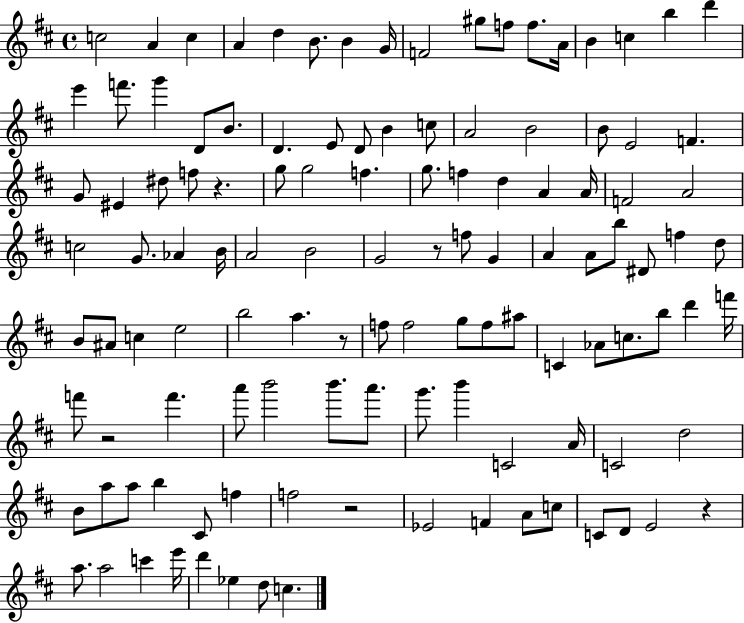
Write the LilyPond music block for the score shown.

{
  \clef treble
  \time 4/4
  \defaultTimeSignature
  \key d \major
  c''2 a'4 c''4 | a'4 d''4 b'8. b'4 g'16 | f'2 gis''8 f''8 f''8. a'16 | b'4 c''4 b''4 d'''4 | \break e'''4 f'''8. g'''4 d'8 b'8. | d'4. e'8 d'8 b'4 c''8 | a'2 b'2 | b'8 e'2 f'4. | \break g'8 eis'4 dis''8 f''8 r4. | g''8 g''2 f''4. | g''8. f''4 d''4 a'4 a'16 | f'2 a'2 | \break c''2 g'8. aes'4 b'16 | a'2 b'2 | g'2 r8 f''8 g'4 | a'4 a'8 b''8 dis'8 f''4 d''8 | \break b'8 ais'8 c''4 e''2 | b''2 a''4. r8 | f''8 f''2 g''8 f''8 ais''8 | c'4 aes'8 c''8. b''8 d'''4 f'''16 | \break f'''8 r2 f'''4. | a'''8 b'''2 b'''8. a'''8. | g'''8. b'''4 c'2 a'16 | c'2 d''2 | \break b'8 a''8 a''8 b''4 cis'8 f''4 | f''2 r2 | ees'2 f'4 a'8 c''8 | c'8 d'8 e'2 r4 | \break a''8. a''2 c'''4 e'''16 | d'''4 ees''4 d''8 c''4. | \bar "|."
}